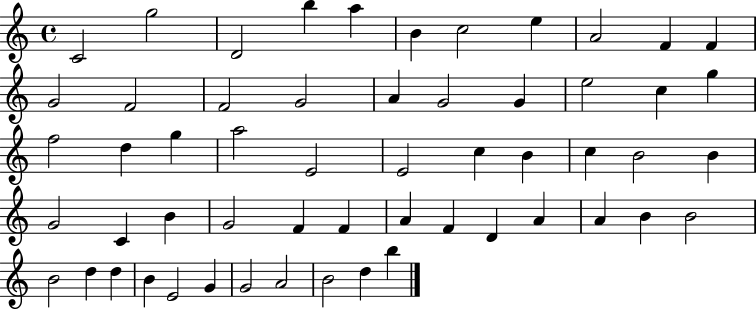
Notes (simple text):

C4/h G5/h D4/h B5/q A5/q B4/q C5/h E5/q A4/h F4/q F4/q G4/h F4/h F4/h G4/h A4/q G4/h G4/q E5/h C5/q G5/q F5/h D5/q G5/q A5/h E4/h E4/h C5/q B4/q C5/q B4/h B4/q G4/h C4/q B4/q G4/h F4/q F4/q A4/q F4/q D4/q A4/q A4/q B4/q B4/h B4/h D5/q D5/q B4/q E4/h G4/q G4/h A4/h B4/h D5/q B5/q